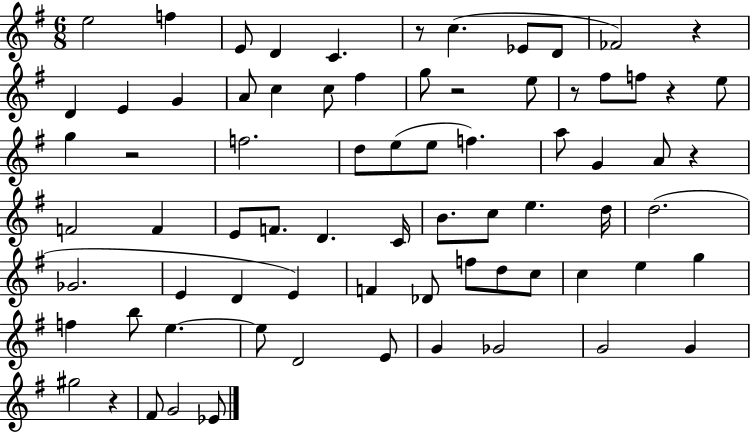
E5/h F5/q E4/e D4/q C4/q. R/e C5/q. Eb4/e D4/e Fb4/h R/q D4/q E4/q G4/q A4/e C5/q C5/e F#5/q G5/e R/h E5/e R/e F#5/e F5/e R/q E5/e G5/q R/h F5/h. D5/e E5/e E5/e F5/q. A5/e G4/q A4/e R/q F4/h F4/q E4/e F4/e. D4/q. C4/s B4/e. C5/e E5/q. D5/s D5/h. Gb4/h. E4/q D4/q E4/q F4/q Db4/e F5/e D5/e C5/e C5/q E5/q G5/q F5/q B5/e E5/q. E5/e D4/h E4/e G4/q Gb4/h G4/h G4/q G#5/h R/q F#4/e G4/h Eb4/e